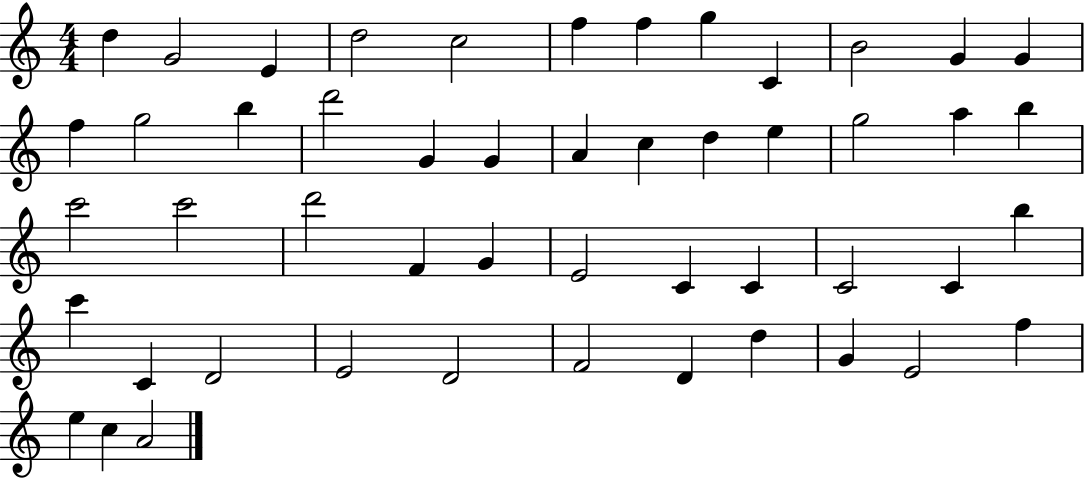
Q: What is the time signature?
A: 4/4